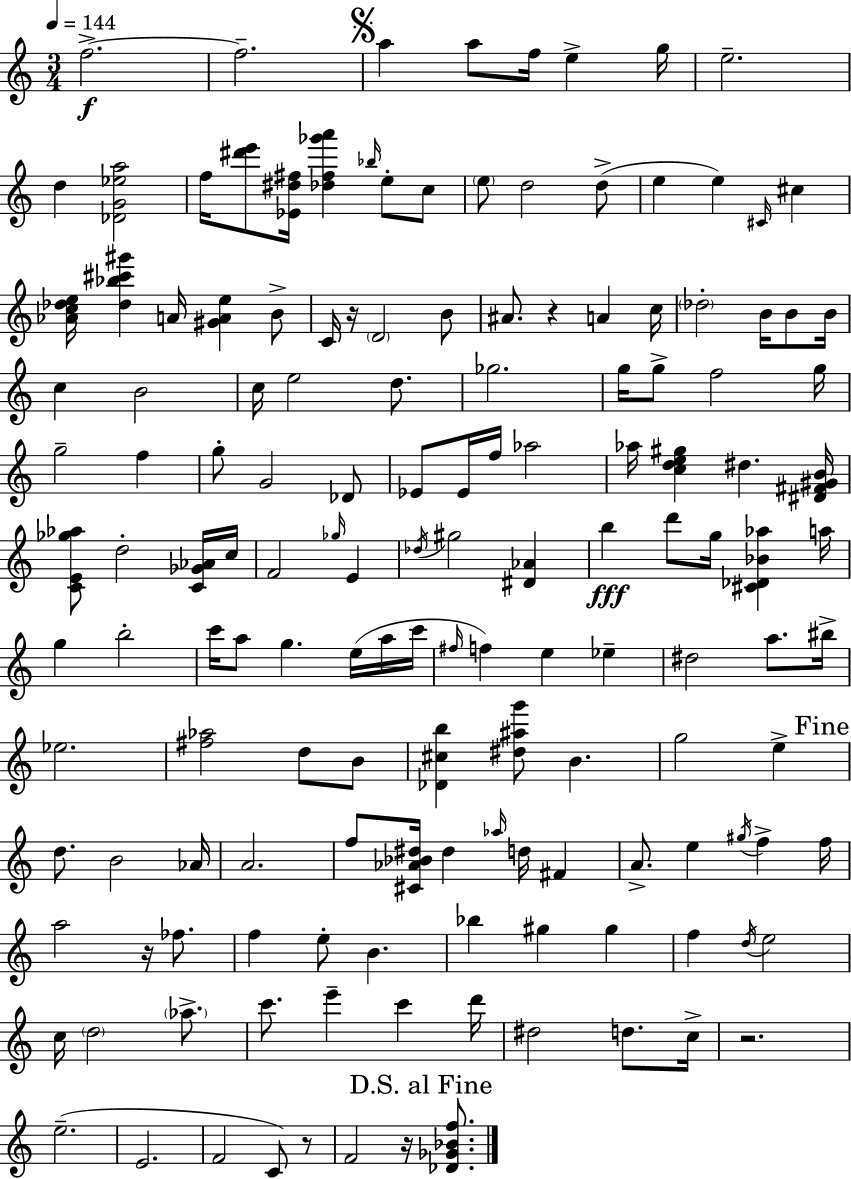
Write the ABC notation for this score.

X:1
T:
M:3/4
L:1/8
Q:1/4=144
K:Am
!f!!accent!f6- | !tenuto!f6 !segno!| a2 a f/2 !accent!e2 g/2 | !tenuto!e6 |
d2 [_DG_ea]4 | f/2 [^d'e'] [_E^d^f]/2 [_d^f_g'a']2 {_b/2} .=e c | e d4 (!accent!d | e2 e2) {^C/2} ^c2 |
[_Ac_de]/2 [_d_b^c'^g']2 =A/2 [^G=Ae]2 !accent!=B | C/2 z/2 D4 B | ^A3/2 z2 =A2 c/2 | ._d4 B/2 B B/2 |
c2 B4 | c/2 e4 d3/2 | _g6 | g/2 !accent!g f4 g/2 |
!tenuto!g4 f2 | .g G4 _D | _E _E/2 f/2 _a4 | _a/2 [cde^g]2 ^d3 [^D^F^GB]/2 |
[CE_g_a] .d4 [C_G_A]/2 c/2 | F4 {_g/2} E2 | {/_d/2} ^g4 [^D_A]2 | !fff!b2 d' g/2 [^C_D_B_a]2 =a/2 |
g2 .b4 | c'/2 a g3 (e/2 a/2 c'/2 | {^f/2} =f2) e2 !tenuto!_e2 | ^d4 a3/2 !accent!^b/2 |
_e6 | [^f_a]4 d B | [_D^cb]2 [^d^ag'] B3 | g4 !accent!e2 "^Fine"|
d3/2 B4 _A/2 | A6 | f [^C_A_B^d]/2 ^d2 {_a/2} =d/2 ^F2 | !accent!A3/2 e2 {/^g/2} !accent!f2 f/2 |
a4 z/2 _f3/2 | f2 .e B3 | _b2 ^g2 ^g2 | f2 {/d/2} e4 |
c/2 d4 !accent!_a3/2 | c'3/2 !tenuto!e'2 c'2 d'/2 | ^d4 =d3/2 !accent!c/2 | z6 |
(!tenuto!e6 | E6 | F4 C) z | F4 z/2 [_D_G_Bf]3/2 "^D.S. al Fine"|]